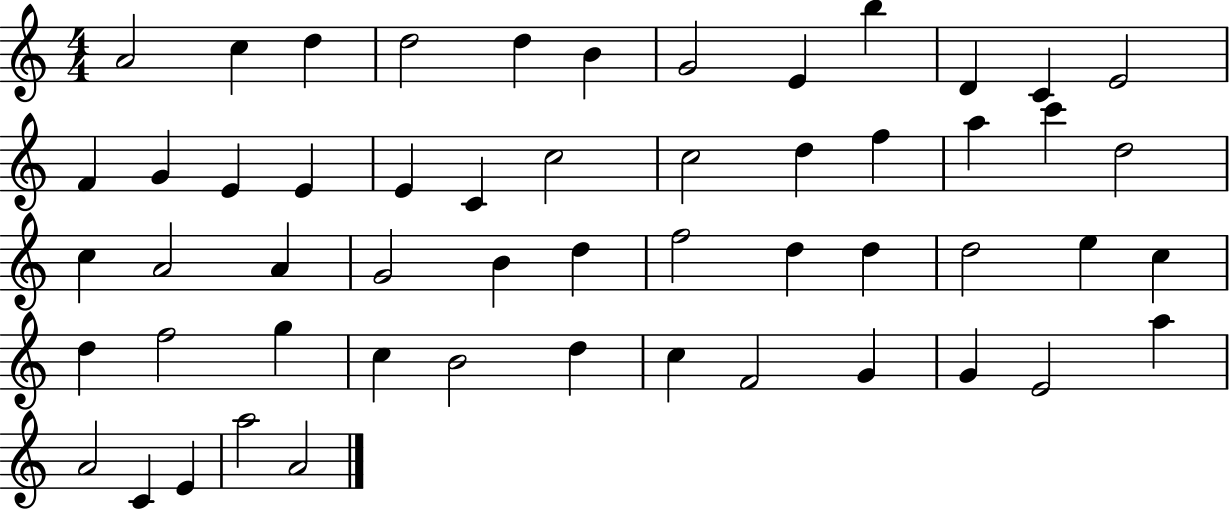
A4/h C5/q D5/q D5/h D5/q B4/q G4/h E4/q B5/q D4/q C4/q E4/h F4/q G4/q E4/q E4/q E4/q C4/q C5/h C5/h D5/q F5/q A5/q C6/q D5/h C5/q A4/h A4/q G4/h B4/q D5/q F5/h D5/q D5/q D5/h E5/q C5/q D5/q F5/h G5/q C5/q B4/h D5/q C5/q F4/h G4/q G4/q E4/h A5/q A4/h C4/q E4/q A5/h A4/h